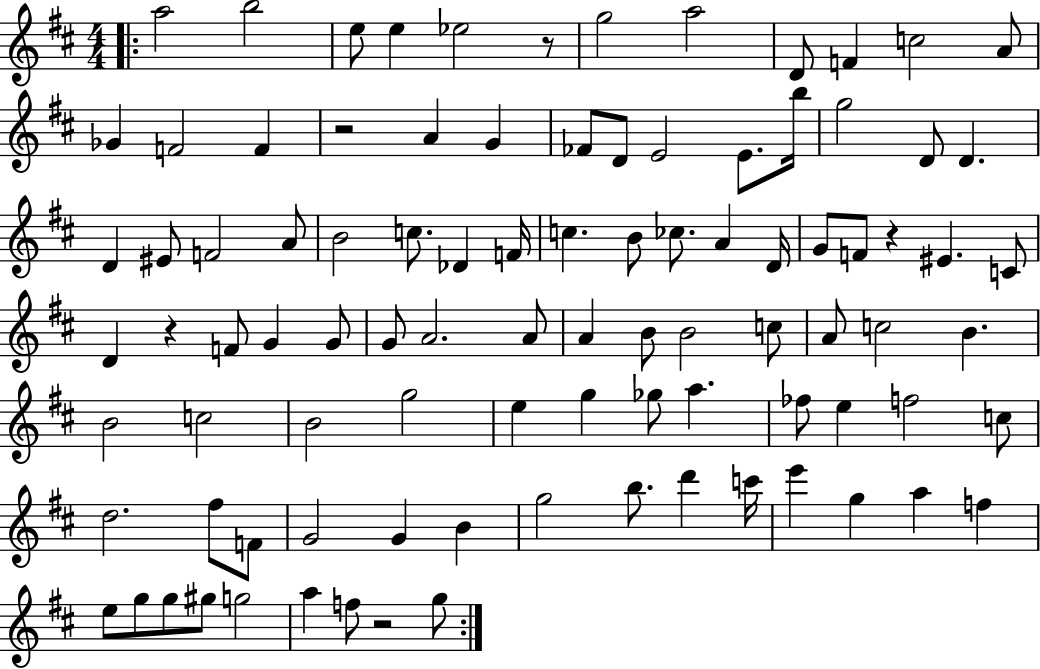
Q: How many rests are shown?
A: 5